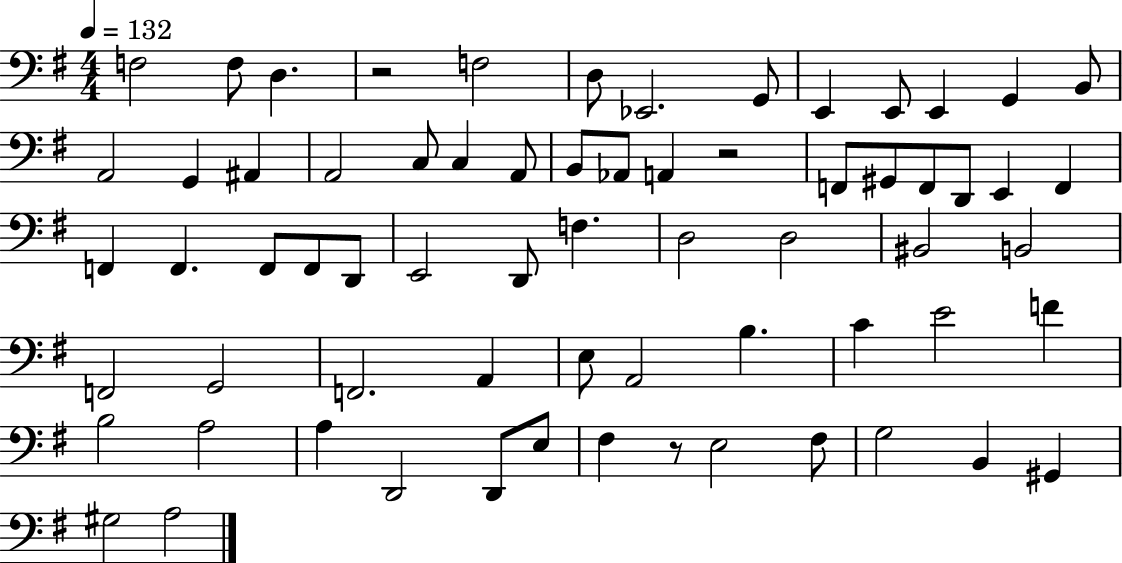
F3/h F3/e D3/q. R/h F3/h D3/e Eb2/h. G2/e E2/q E2/e E2/q G2/q B2/e A2/h G2/q A#2/q A2/h C3/e C3/q A2/e B2/e Ab2/e A2/q R/h F2/e G#2/e F2/e D2/e E2/q F2/q F2/q F2/q. F2/e F2/e D2/e E2/h D2/e F3/q. D3/h D3/h B#2/h B2/h F2/h G2/h F2/h. A2/q E3/e A2/h B3/q. C4/q E4/h F4/q B3/h A3/h A3/q D2/h D2/e E3/e F#3/q R/e E3/h F#3/e G3/h B2/q G#2/q G#3/h A3/h